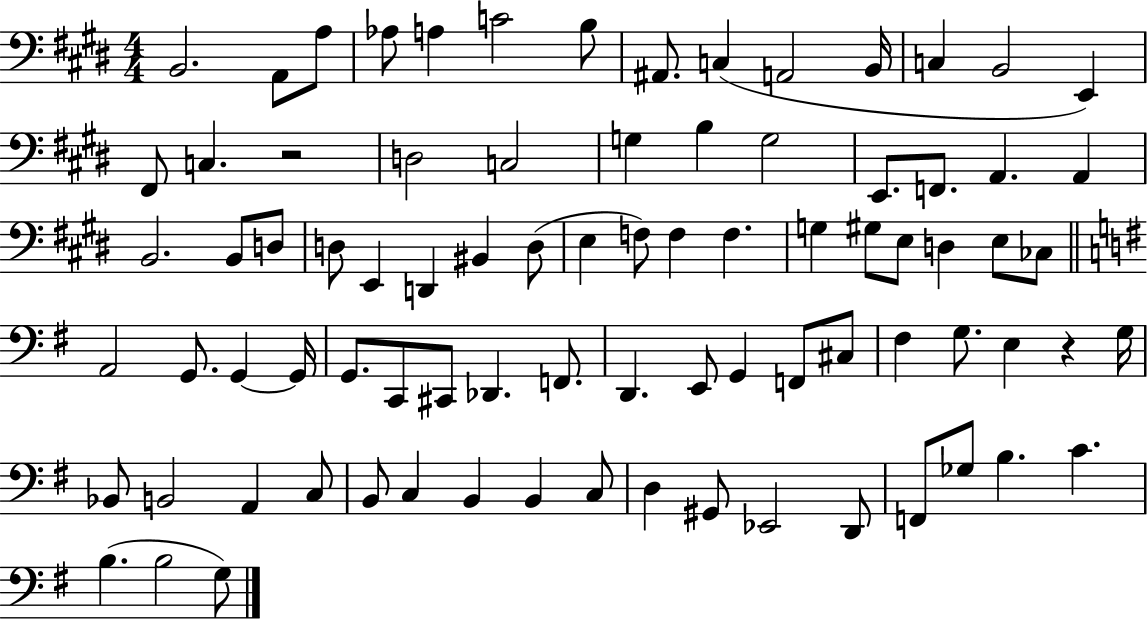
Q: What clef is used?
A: bass